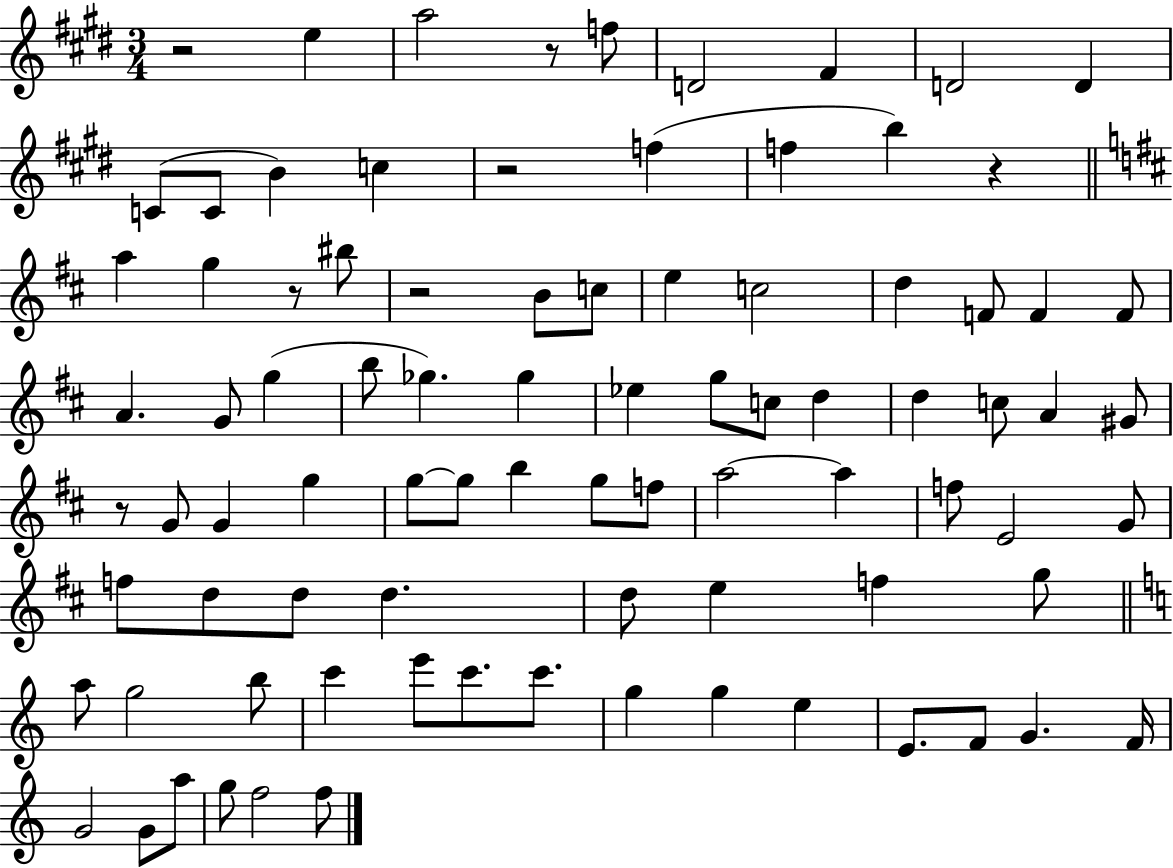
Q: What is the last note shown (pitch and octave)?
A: F5